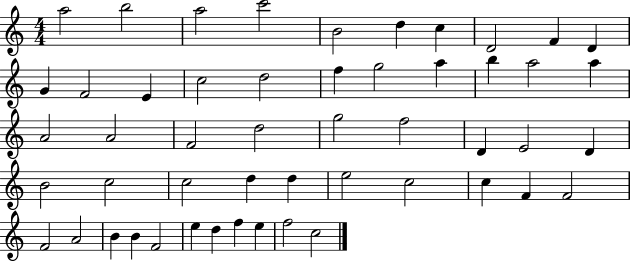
{
  \clef treble
  \numericTimeSignature
  \time 4/4
  \key c \major
  a''2 b''2 | a''2 c'''2 | b'2 d''4 c''4 | d'2 f'4 d'4 | \break g'4 f'2 e'4 | c''2 d''2 | f''4 g''2 a''4 | b''4 a''2 a''4 | \break a'2 a'2 | f'2 d''2 | g''2 f''2 | d'4 e'2 d'4 | \break b'2 c''2 | c''2 d''4 d''4 | e''2 c''2 | c''4 f'4 f'2 | \break f'2 a'2 | b'4 b'4 f'2 | e''4 d''4 f''4 e''4 | f''2 c''2 | \break \bar "|."
}